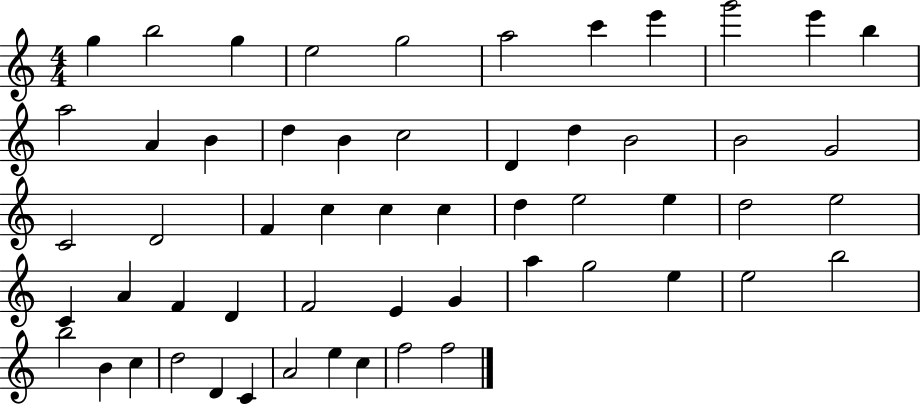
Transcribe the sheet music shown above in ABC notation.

X:1
T:
M:4/4
L:1/8
K:C
g2 b4 g2 | e4 g4 | a4 c'2 e'2 | g'4 e'2 b2 |
a4 A2 B2 | d2 B2 c4 | D2 d2 B4 | B4 G4 |
C4 D4 | F2 c2 c2 c2 | d2 e4 e2 | d4 e4 |
C2 A2 F2 D2 | F4 E2 G2 | a2 g4 e2 | e4 b4 |
b4 B2 c2 | d4 D2 C2 | A4 e2 c2 | f4 f4 |]